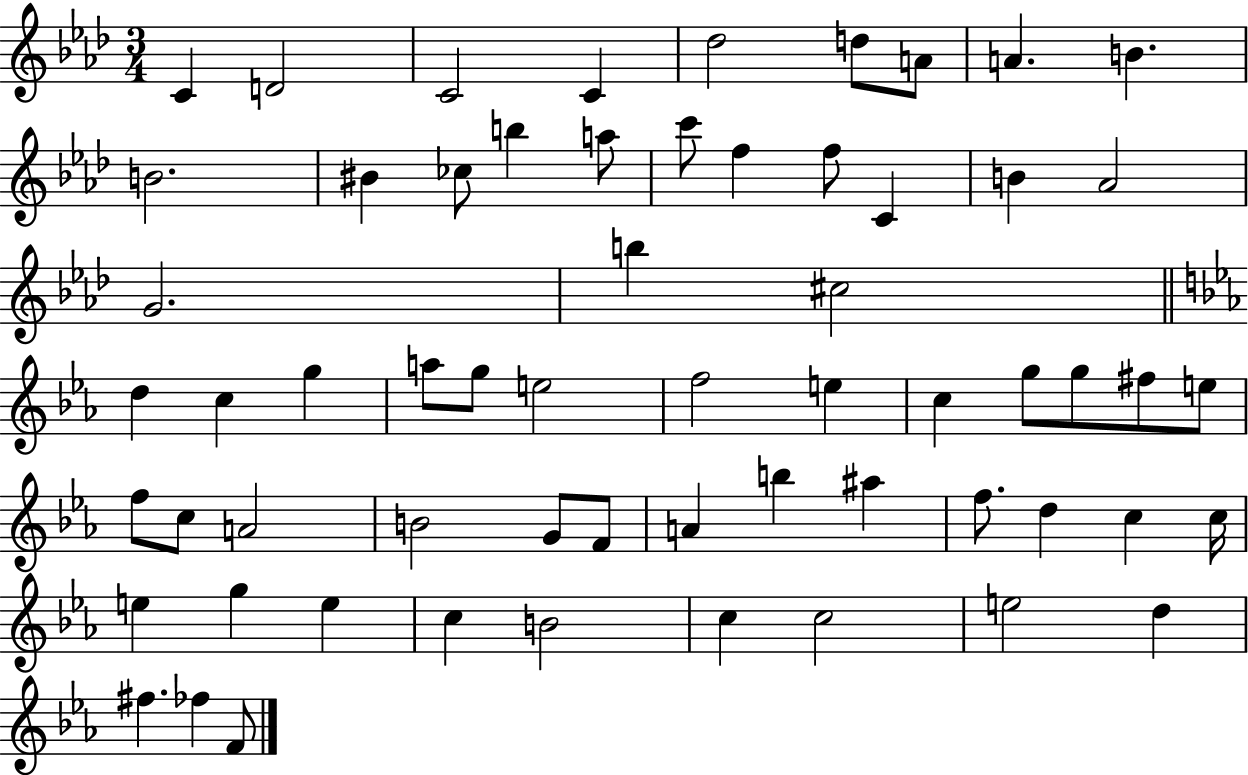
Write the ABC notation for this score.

X:1
T:
M:3/4
L:1/8
K:Ab
C2 =D4 | C4 C2 | d4 =d =A | =A3 =B3 |
=B6 | ^B2 _c =b2 =a | c' f2 f C2 | =B2 A4 |
G6 | =b2 ^c4 ||
K:Eb
d2 c2 g2 | =a g =e4 | f4 =e2 | c2 g g ^f =e |
f c =A4 | =B4 G F | =A2 =b2 ^a2 | f3/2 d2 c2 c/2 |
=e2 g2 =e2 | c2 =B4 | c2 c4 | =e4 d2 |
^f3 _f2 =F |]